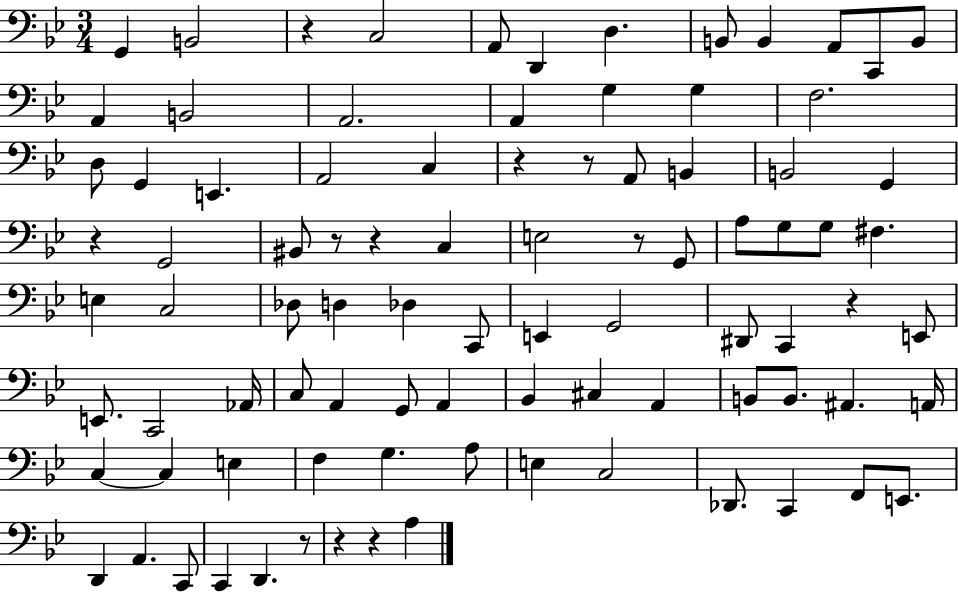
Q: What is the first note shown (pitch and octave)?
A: G2